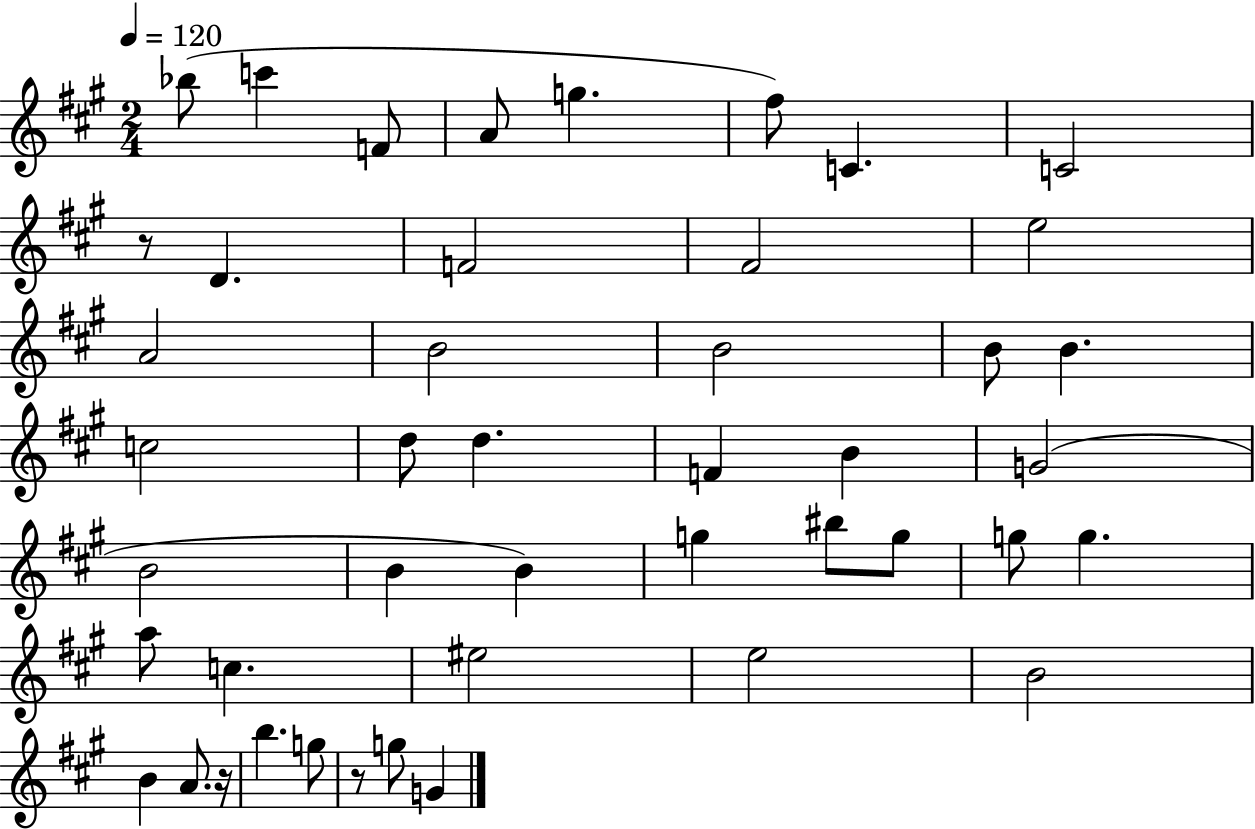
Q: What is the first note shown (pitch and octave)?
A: Bb5